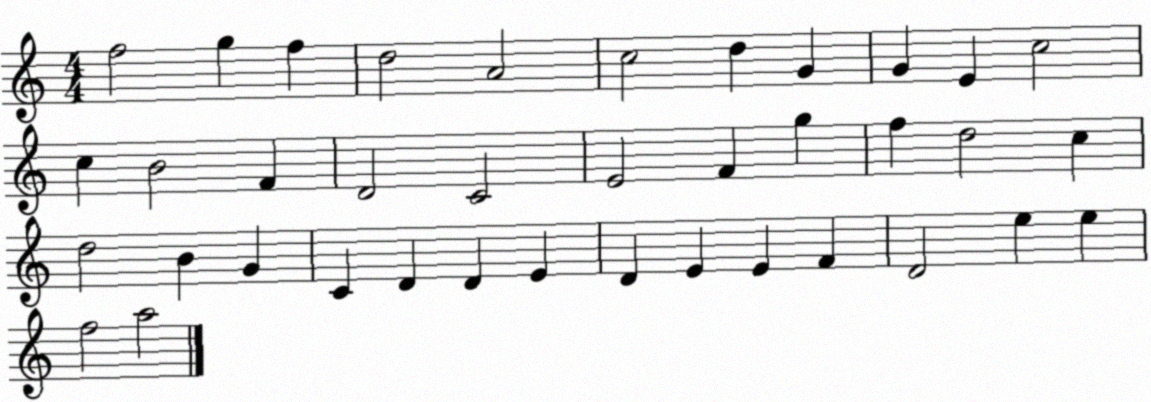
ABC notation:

X:1
T:
M:4/4
L:1/8
K:C
f4 g2 f2 | d4 A4 | c4 d2 G2 | G2 E2 c4 |
c2 B4 F2 | D4 C4 | E4 F2 g2 | f2 d4 c2 |
d4 B2 G2 | C2 D2 D2 E2 | D2 E2 E2 F2 | D4 e2 e2 |
f4 a4 |]